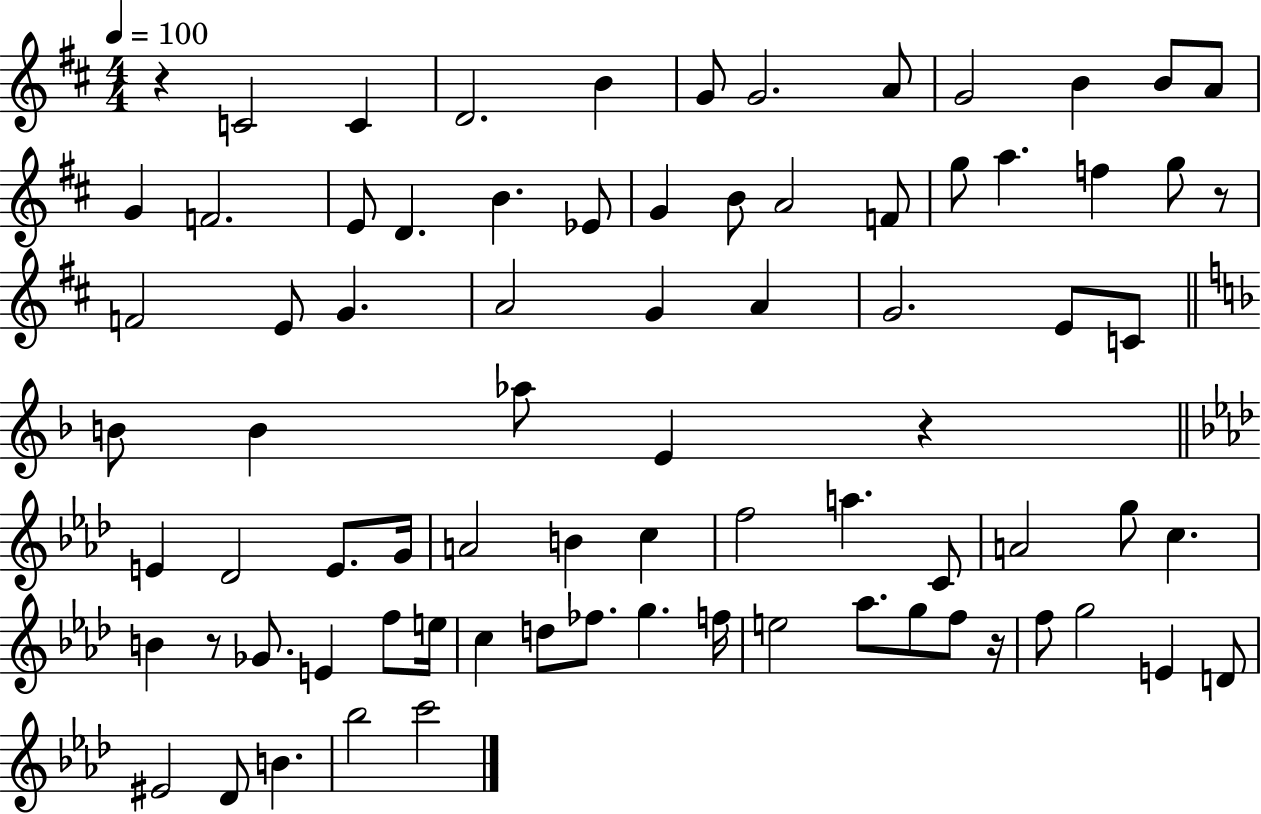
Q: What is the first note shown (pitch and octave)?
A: C4